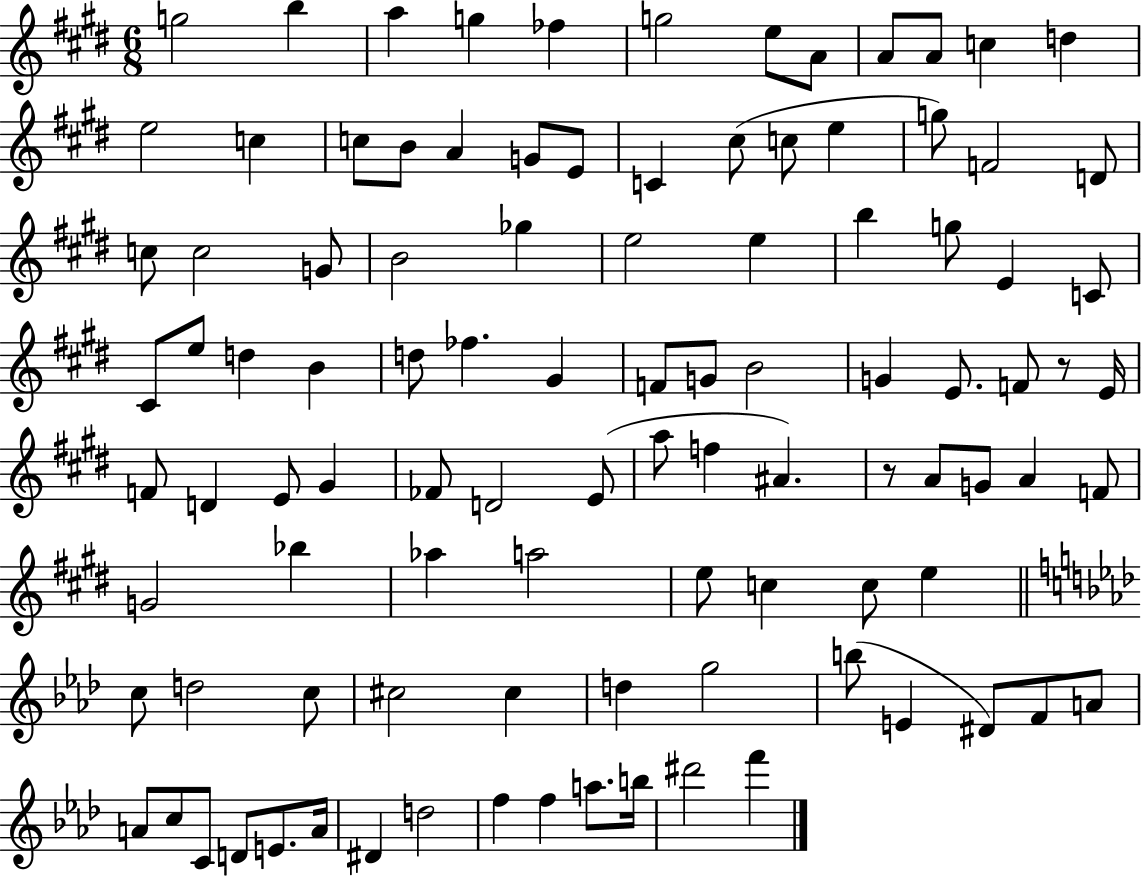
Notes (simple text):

G5/h B5/q A5/q G5/q Fb5/q G5/h E5/e A4/e A4/e A4/e C5/q D5/q E5/h C5/q C5/e B4/e A4/q G4/e E4/e C4/q C#5/e C5/e E5/q G5/e F4/h D4/e C5/e C5/h G4/e B4/h Gb5/q E5/h E5/q B5/q G5/e E4/q C4/e C#4/e E5/e D5/q B4/q D5/e Fb5/q. G#4/q F4/e G4/e B4/h G4/q E4/e. F4/e R/e E4/s F4/e D4/q E4/e G#4/q Fb4/e D4/h E4/e A5/e F5/q A#4/q. R/e A4/e G4/e A4/q F4/e G4/h Bb5/q Ab5/q A5/h E5/e C5/q C5/e E5/q C5/e D5/h C5/e C#5/h C#5/q D5/q G5/h B5/e E4/q D#4/e F4/e A4/e A4/e C5/e C4/e D4/e E4/e. A4/s D#4/q D5/h F5/q F5/q A5/e. B5/s D#6/h F6/q